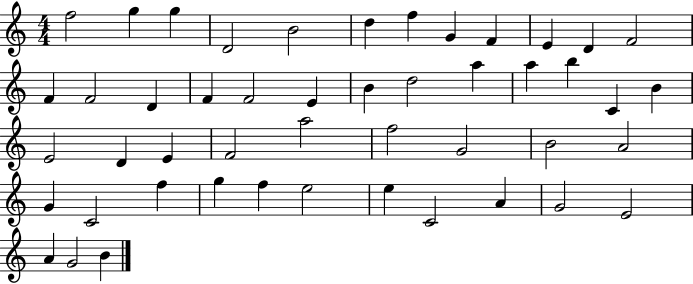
F5/h G5/q G5/q D4/h B4/h D5/q F5/q G4/q F4/q E4/q D4/q F4/h F4/q F4/h D4/q F4/q F4/h E4/q B4/q D5/h A5/q A5/q B5/q C4/q B4/q E4/h D4/q E4/q F4/h A5/h F5/h G4/h B4/h A4/h G4/q C4/h F5/q G5/q F5/q E5/h E5/q C4/h A4/q G4/h E4/h A4/q G4/h B4/q